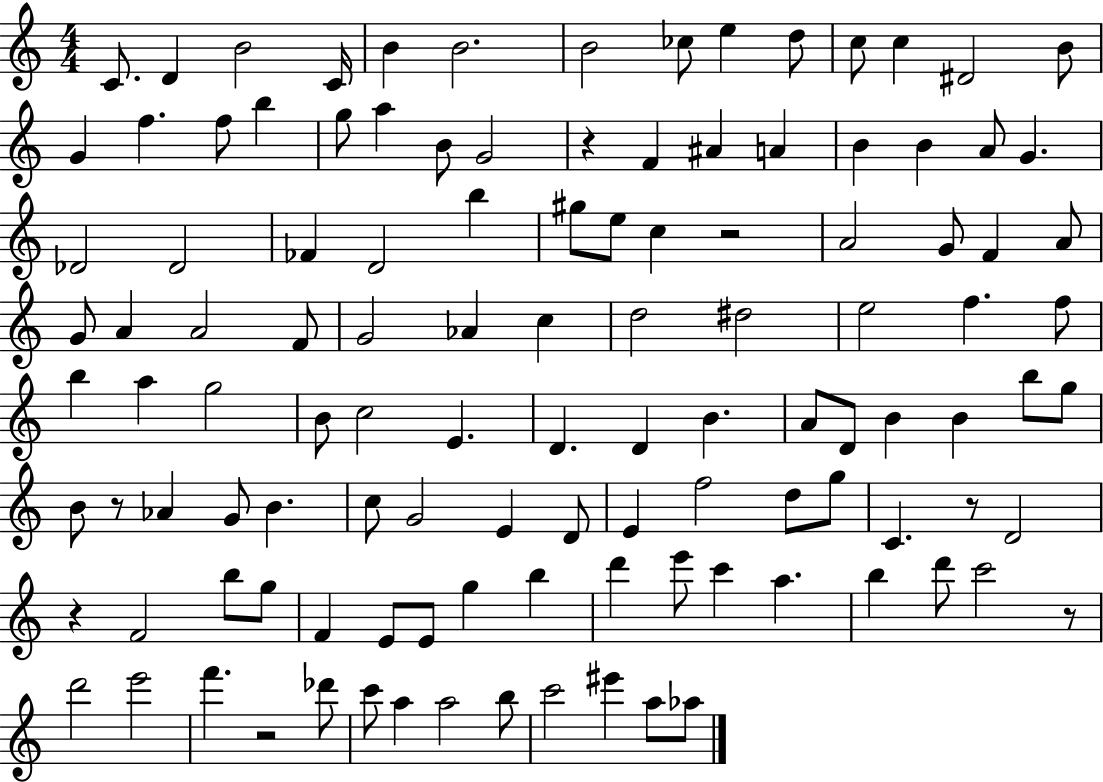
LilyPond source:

{
  \clef treble
  \numericTimeSignature
  \time 4/4
  \key c \major
  c'8. d'4 b'2 c'16 | b'4 b'2. | b'2 ces''8 e''4 d''8 | c''8 c''4 dis'2 b'8 | \break g'4 f''4. f''8 b''4 | g''8 a''4 b'8 g'2 | r4 f'4 ais'4 a'4 | b'4 b'4 a'8 g'4. | \break des'2 des'2 | fes'4 d'2 b''4 | gis''8 e''8 c''4 r2 | a'2 g'8 f'4 a'8 | \break g'8 a'4 a'2 f'8 | g'2 aes'4 c''4 | d''2 dis''2 | e''2 f''4. f''8 | \break b''4 a''4 g''2 | b'8 c''2 e'4. | d'4. d'4 b'4. | a'8 d'8 b'4 b'4 b''8 g''8 | \break b'8 r8 aes'4 g'8 b'4. | c''8 g'2 e'4 d'8 | e'4 f''2 d''8 g''8 | c'4. r8 d'2 | \break r4 f'2 b''8 g''8 | f'4 e'8 e'8 g''4 b''4 | d'''4 e'''8 c'''4 a''4. | b''4 d'''8 c'''2 r8 | \break d'''2 e'''2 | f'''4. r2 des'''8 | c'''8 a''4 a''2 b''8 | c'''2 eis'''4 a''8 aes''8 | \break \bar "|."
}